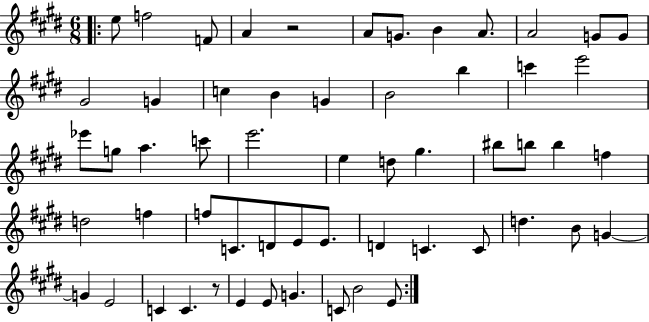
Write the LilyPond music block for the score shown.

{
  \clef treble
  \numericTimeSignature
  \time 6/8
  \key e \major
  \repeat volta 2 { \bar ".|:" e''8 f''2 f'8 | a'4 r2 | a'8 g'8. b'4 a'8. | a'2 g'8 g'8 | \break gis'2 g'4 | c''4 b'4 g'4 | b'2 b''4 | c'''4 e'''2 | \break ees'''8 g''8 a''4. c'''8 | e'''2. | e''4 d''8 gis''4. | bis''8 b''8 b''4 f''4 | \break d''2 f''4 | f''8 c'8. d'8 e'8 e'8. | d'4 c'4. c'8 | d''4. b'8 g'4~ | \break g'4 e'2 | c'4 c'4. r8 | e'4 e'8 g'4. | c'8 b'2 e'8 | \break }
}